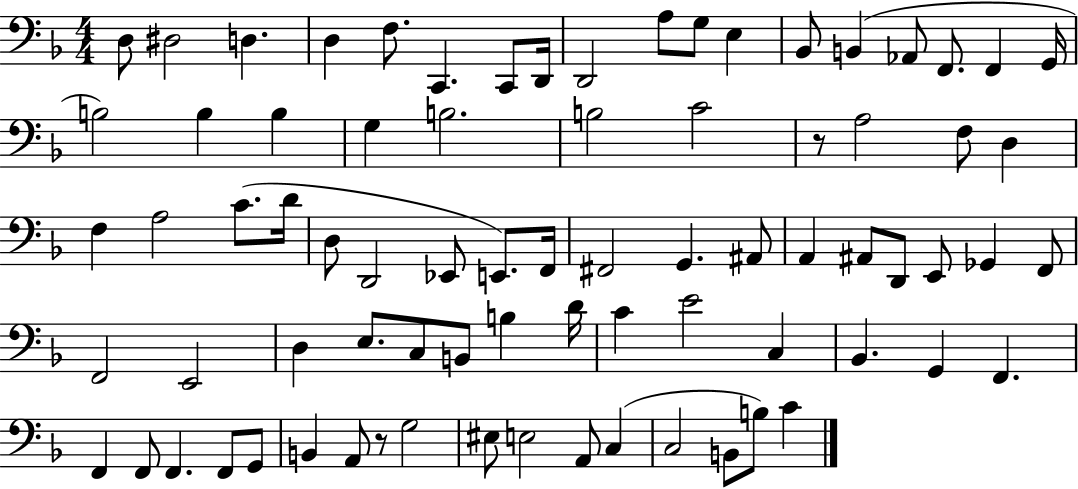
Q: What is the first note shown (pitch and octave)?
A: D3